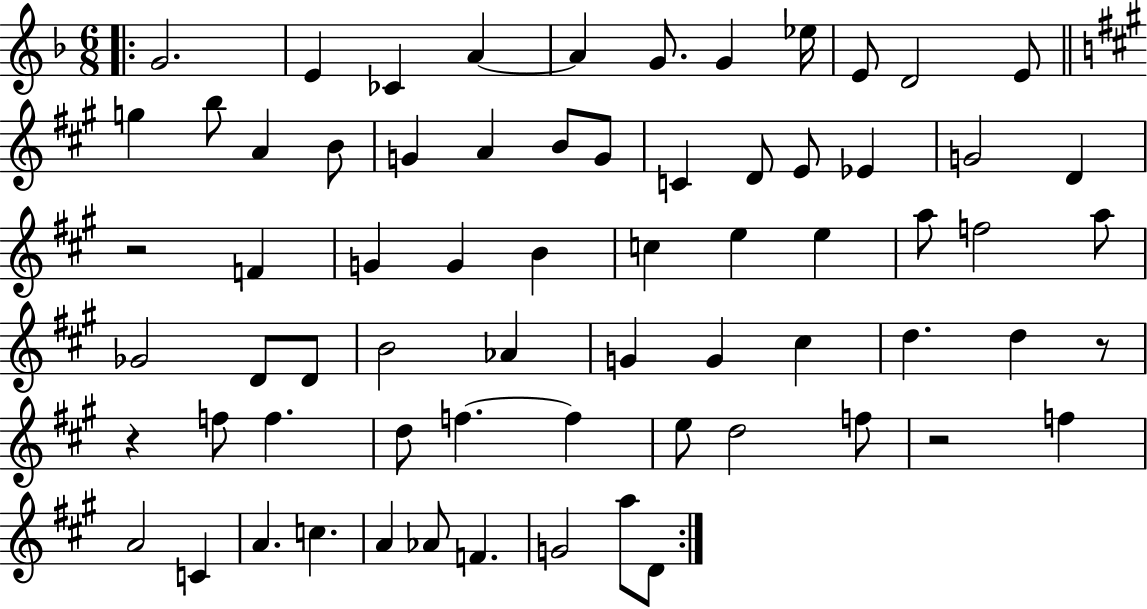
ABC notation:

X:1
T:
M:6/8
L:1/8
K:F
|: G6 | E2 _C2 A2- | A2 G3/2 G2 _e/2 | E D4 E ||
K:A
=g2 b A2 B | =G2 A2 B =G | =C2 D E _E2 | =G4 D2 |
z4 =F2 | =G2 =G2 B2 | =c2 e2 e2 | a =f4 a |
_G4 D D | B4 _A2 | =G2 =G2 c2 | d3 d2 z |
z2 =f =f3 | d =f3- =f2 | e d4 =f | z4 =f2 |
A4 =C2 | A3 =c3 | A2 _A =F3 | =G4 a D :|